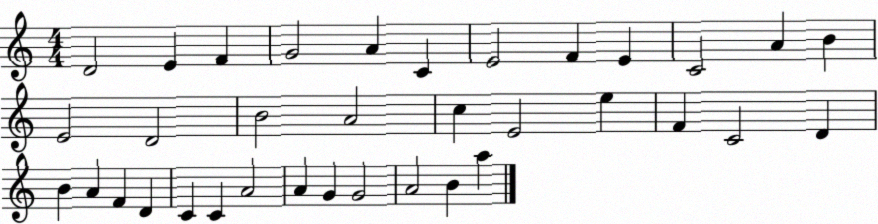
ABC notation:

X:1
T:
M:4/4
L:1/8
K:C
D4 E2 F2 | G4 A2 C2 | E4 F2 E2 | C4 A2 B2 |
E4 D4 | B4 A4 | c2 E4 e2 | F2 C4 D2 |
B2 A2 F2 D2 | C2 C2 A4 | A2 G2 G4 | A4 B2 a2 |]